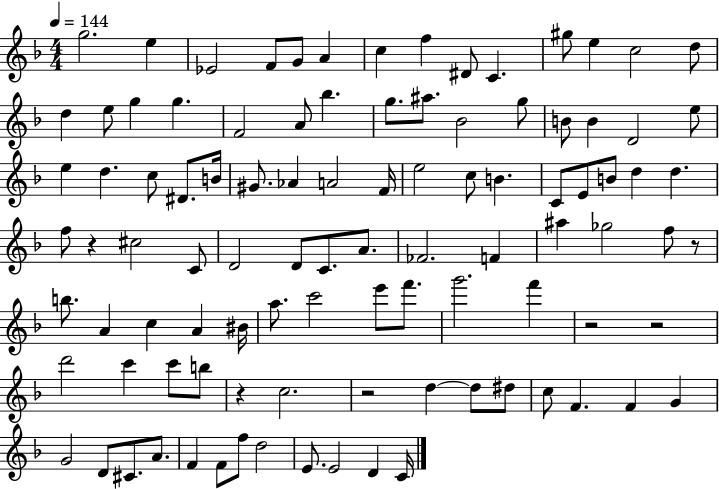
{
  \clef treble
  \numericTimeSignature
  \time 4/4
  \key f \major
  \tempo 4 = 144
  g''2. e''4 | ees'2 f'8 g'8 a'4 | c''4 f''4 dis'8 c'4. | gis''8 e''4 c''2 d''8 | \break d''4 e''8 g''4 g''4. | f'2 a'8 bes''4. | g''8. ais''8. bes'2 g''8 | b'8 b'4 d'2 e''8 | \break e''4 d''4. c''8 dis'8. b'16 | gis'8. aes'4 a'2 f'16 | e''2 c''8 b'4. | c'8 e'8 b'8 d''4 d''4. | \break f''8 r4 cis''2 c'8 | d'2 d'8 c'8. a'8. | fes'2. f'4 | ais''4 ges''2 f''8 r8 | \break b''8. a'4 c''4 a'4 bis'16 | a''8. c'''2 e'''8 f'''8. | g'''2. f'''4 | r2 r2 | \break d'''2 c'''4 c'''8 b''8 | r4 c''2. | r2 d''4~ d''8 dis''8 | c''8 f'4. f'4 g'4 | \break g'2 d'8 cis'8. a'8. | f'4 f'8 f''8 d''2 | e'8. e'2 d'4 c'16 | \bar "|."
}